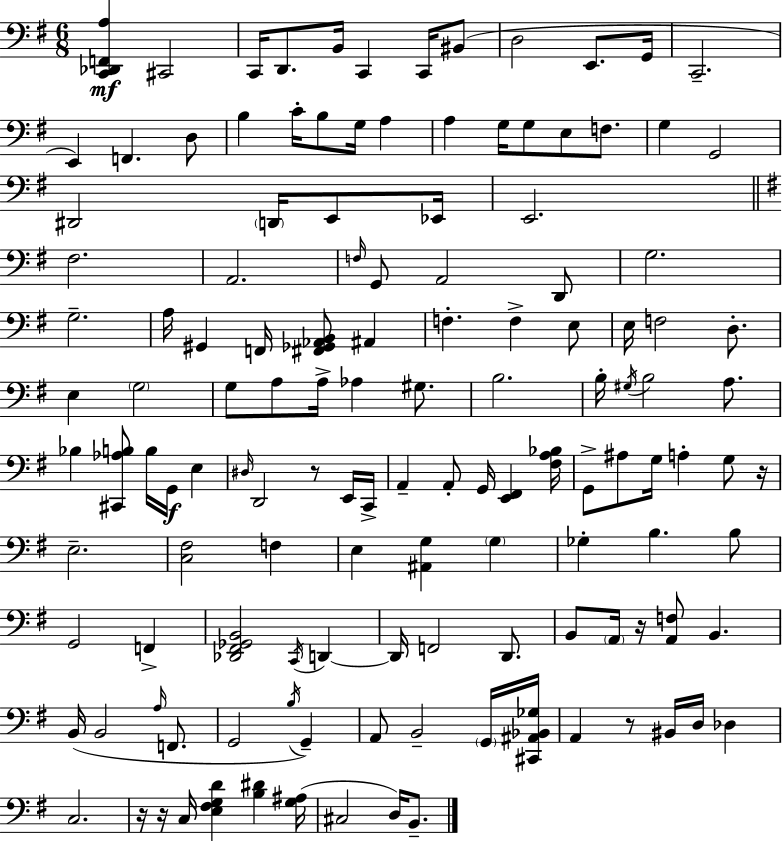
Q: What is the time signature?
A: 6/8